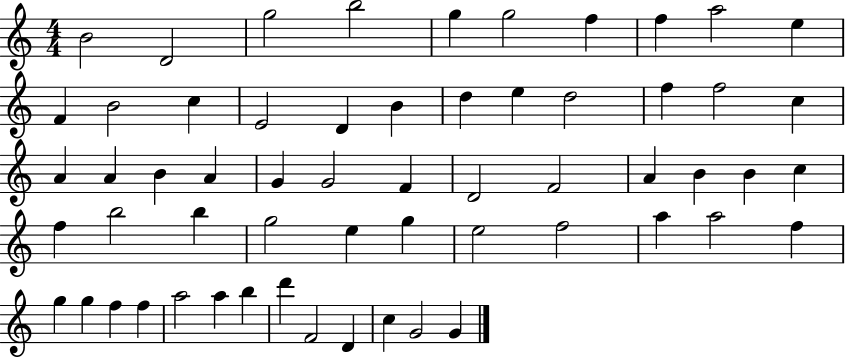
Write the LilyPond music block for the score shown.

{
  \clef treble
  \numericTimeSignature
  \time 4/4
  \key c \major
  b'2 d'2 | g''2 b''2 | g''4 g''2 f''4 | f''4 a''2 e''4 | \break f'4 b'2 c''4 | e'2 d'4 b'4 | d''4 e''4 d''2 | f''4 f''2 c''4 | \break a'4 a'4 b'4 a'4 | g'4 g'2 f'4 | d'2 f'2 | a'4 b'4 b'4 c''4 | \break f''4 b''2 b''4 | g''2 e''4 g''4 | e''2 f''2 | a''4 a''2 f''4 | \break g''4 g''4 f''4 f''4 | a''2 a''4 b''4 | d'''4 f'2 d'4 | c''4 g'2 g'4 | \break \bar "|."
}